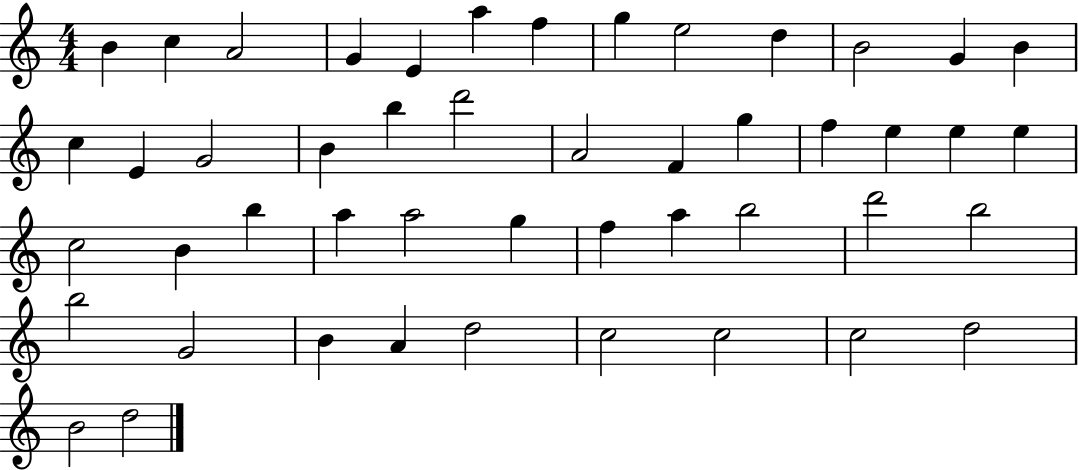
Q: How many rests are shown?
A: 0